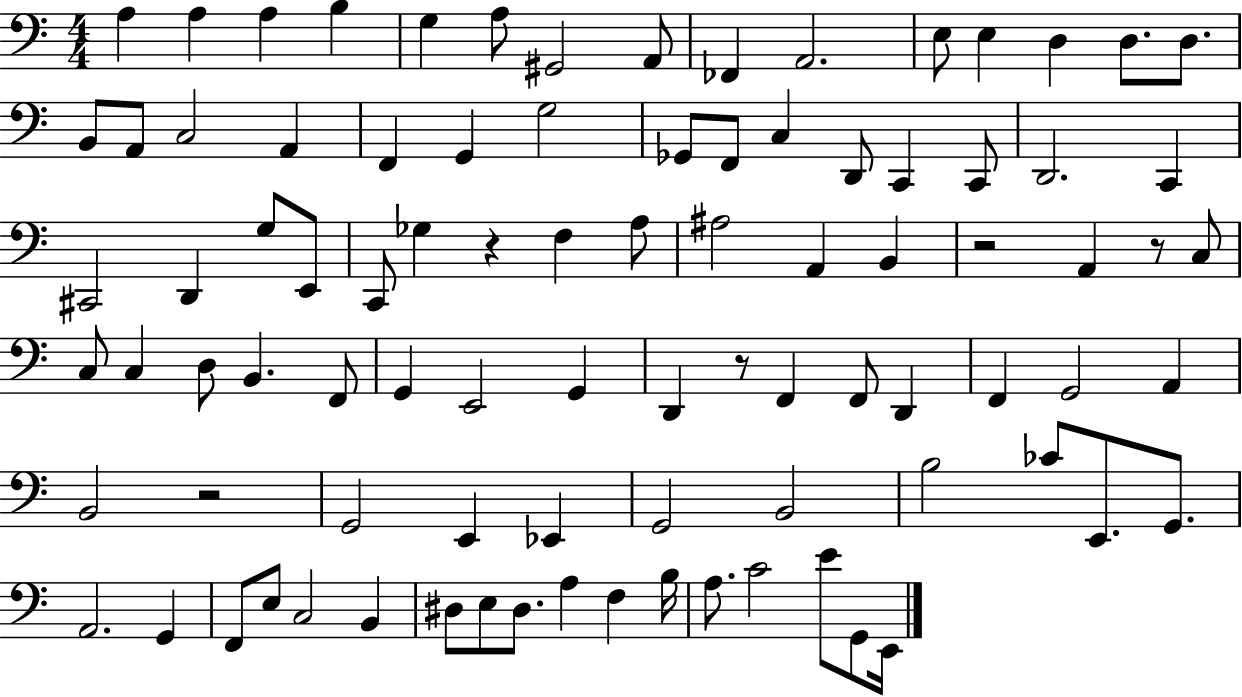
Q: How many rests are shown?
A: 5